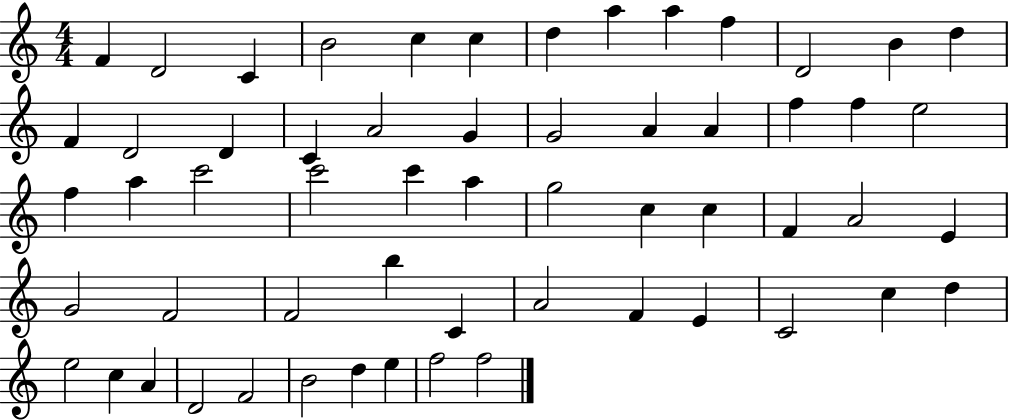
{
  \clef treble
  \numericTimeSignature
  \time 4/4
  \key c \major
  f'4 d'2 c'4 | b'2 c''4 c''4 | d''4 a''4 a''4 f''4 | d'2 b'4 d''4 | \break f'4 d'2 d'4 | c'4 a'2 g'4 | g'2 a'4 a'4 | f''4 f''4 e''2 | \break f''4 a''4 c'''2 | c'''2 c'''4 a''4 | g''2 c''4 c''4 | f'4 a'2 e'4 | \break g'2 f'2 | f'2 b''4 c'4 | a'2 f'4 e'4 | c'2 c''4 d''4 | \break e''2 c''4 a'4 | d'2 f'2 | b'2 d''4 e''4 | f''2 f''2 | \break \bar "|."
}